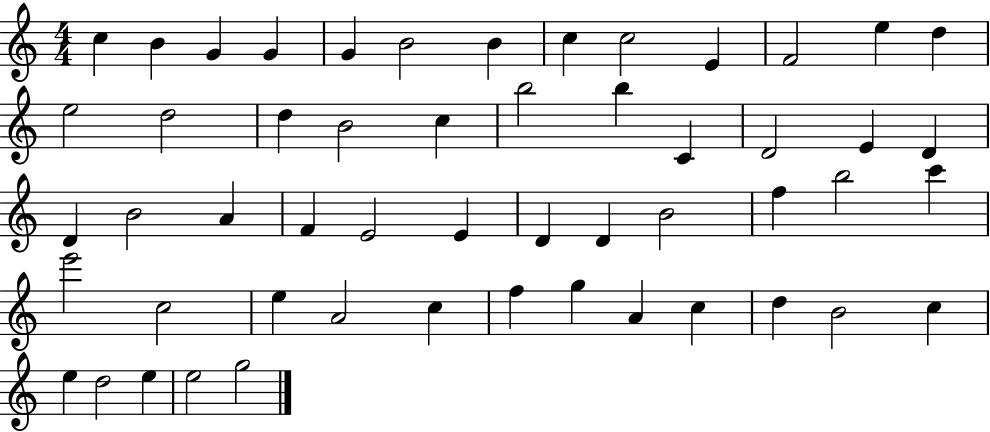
X:1
T:
M:4/4
L:1/8
K:C
c2 B2 G2 G2 | G2 B4 B2 | c2 c4 E2 | F4 e2 d2 |
e4 d4 | d2 B4 c2 | b4 b2 C2 | D4 E2 D2 |
D2 B4 A2 | F2 E4 E2 | D2 D2 B4 | f2 b4 c'2 |
e'4 c4 | e2 A4 c2 | f2 g2 A2 c2 | d2 B4 c2 |
e2 d4 e2 | e4 g4 |]